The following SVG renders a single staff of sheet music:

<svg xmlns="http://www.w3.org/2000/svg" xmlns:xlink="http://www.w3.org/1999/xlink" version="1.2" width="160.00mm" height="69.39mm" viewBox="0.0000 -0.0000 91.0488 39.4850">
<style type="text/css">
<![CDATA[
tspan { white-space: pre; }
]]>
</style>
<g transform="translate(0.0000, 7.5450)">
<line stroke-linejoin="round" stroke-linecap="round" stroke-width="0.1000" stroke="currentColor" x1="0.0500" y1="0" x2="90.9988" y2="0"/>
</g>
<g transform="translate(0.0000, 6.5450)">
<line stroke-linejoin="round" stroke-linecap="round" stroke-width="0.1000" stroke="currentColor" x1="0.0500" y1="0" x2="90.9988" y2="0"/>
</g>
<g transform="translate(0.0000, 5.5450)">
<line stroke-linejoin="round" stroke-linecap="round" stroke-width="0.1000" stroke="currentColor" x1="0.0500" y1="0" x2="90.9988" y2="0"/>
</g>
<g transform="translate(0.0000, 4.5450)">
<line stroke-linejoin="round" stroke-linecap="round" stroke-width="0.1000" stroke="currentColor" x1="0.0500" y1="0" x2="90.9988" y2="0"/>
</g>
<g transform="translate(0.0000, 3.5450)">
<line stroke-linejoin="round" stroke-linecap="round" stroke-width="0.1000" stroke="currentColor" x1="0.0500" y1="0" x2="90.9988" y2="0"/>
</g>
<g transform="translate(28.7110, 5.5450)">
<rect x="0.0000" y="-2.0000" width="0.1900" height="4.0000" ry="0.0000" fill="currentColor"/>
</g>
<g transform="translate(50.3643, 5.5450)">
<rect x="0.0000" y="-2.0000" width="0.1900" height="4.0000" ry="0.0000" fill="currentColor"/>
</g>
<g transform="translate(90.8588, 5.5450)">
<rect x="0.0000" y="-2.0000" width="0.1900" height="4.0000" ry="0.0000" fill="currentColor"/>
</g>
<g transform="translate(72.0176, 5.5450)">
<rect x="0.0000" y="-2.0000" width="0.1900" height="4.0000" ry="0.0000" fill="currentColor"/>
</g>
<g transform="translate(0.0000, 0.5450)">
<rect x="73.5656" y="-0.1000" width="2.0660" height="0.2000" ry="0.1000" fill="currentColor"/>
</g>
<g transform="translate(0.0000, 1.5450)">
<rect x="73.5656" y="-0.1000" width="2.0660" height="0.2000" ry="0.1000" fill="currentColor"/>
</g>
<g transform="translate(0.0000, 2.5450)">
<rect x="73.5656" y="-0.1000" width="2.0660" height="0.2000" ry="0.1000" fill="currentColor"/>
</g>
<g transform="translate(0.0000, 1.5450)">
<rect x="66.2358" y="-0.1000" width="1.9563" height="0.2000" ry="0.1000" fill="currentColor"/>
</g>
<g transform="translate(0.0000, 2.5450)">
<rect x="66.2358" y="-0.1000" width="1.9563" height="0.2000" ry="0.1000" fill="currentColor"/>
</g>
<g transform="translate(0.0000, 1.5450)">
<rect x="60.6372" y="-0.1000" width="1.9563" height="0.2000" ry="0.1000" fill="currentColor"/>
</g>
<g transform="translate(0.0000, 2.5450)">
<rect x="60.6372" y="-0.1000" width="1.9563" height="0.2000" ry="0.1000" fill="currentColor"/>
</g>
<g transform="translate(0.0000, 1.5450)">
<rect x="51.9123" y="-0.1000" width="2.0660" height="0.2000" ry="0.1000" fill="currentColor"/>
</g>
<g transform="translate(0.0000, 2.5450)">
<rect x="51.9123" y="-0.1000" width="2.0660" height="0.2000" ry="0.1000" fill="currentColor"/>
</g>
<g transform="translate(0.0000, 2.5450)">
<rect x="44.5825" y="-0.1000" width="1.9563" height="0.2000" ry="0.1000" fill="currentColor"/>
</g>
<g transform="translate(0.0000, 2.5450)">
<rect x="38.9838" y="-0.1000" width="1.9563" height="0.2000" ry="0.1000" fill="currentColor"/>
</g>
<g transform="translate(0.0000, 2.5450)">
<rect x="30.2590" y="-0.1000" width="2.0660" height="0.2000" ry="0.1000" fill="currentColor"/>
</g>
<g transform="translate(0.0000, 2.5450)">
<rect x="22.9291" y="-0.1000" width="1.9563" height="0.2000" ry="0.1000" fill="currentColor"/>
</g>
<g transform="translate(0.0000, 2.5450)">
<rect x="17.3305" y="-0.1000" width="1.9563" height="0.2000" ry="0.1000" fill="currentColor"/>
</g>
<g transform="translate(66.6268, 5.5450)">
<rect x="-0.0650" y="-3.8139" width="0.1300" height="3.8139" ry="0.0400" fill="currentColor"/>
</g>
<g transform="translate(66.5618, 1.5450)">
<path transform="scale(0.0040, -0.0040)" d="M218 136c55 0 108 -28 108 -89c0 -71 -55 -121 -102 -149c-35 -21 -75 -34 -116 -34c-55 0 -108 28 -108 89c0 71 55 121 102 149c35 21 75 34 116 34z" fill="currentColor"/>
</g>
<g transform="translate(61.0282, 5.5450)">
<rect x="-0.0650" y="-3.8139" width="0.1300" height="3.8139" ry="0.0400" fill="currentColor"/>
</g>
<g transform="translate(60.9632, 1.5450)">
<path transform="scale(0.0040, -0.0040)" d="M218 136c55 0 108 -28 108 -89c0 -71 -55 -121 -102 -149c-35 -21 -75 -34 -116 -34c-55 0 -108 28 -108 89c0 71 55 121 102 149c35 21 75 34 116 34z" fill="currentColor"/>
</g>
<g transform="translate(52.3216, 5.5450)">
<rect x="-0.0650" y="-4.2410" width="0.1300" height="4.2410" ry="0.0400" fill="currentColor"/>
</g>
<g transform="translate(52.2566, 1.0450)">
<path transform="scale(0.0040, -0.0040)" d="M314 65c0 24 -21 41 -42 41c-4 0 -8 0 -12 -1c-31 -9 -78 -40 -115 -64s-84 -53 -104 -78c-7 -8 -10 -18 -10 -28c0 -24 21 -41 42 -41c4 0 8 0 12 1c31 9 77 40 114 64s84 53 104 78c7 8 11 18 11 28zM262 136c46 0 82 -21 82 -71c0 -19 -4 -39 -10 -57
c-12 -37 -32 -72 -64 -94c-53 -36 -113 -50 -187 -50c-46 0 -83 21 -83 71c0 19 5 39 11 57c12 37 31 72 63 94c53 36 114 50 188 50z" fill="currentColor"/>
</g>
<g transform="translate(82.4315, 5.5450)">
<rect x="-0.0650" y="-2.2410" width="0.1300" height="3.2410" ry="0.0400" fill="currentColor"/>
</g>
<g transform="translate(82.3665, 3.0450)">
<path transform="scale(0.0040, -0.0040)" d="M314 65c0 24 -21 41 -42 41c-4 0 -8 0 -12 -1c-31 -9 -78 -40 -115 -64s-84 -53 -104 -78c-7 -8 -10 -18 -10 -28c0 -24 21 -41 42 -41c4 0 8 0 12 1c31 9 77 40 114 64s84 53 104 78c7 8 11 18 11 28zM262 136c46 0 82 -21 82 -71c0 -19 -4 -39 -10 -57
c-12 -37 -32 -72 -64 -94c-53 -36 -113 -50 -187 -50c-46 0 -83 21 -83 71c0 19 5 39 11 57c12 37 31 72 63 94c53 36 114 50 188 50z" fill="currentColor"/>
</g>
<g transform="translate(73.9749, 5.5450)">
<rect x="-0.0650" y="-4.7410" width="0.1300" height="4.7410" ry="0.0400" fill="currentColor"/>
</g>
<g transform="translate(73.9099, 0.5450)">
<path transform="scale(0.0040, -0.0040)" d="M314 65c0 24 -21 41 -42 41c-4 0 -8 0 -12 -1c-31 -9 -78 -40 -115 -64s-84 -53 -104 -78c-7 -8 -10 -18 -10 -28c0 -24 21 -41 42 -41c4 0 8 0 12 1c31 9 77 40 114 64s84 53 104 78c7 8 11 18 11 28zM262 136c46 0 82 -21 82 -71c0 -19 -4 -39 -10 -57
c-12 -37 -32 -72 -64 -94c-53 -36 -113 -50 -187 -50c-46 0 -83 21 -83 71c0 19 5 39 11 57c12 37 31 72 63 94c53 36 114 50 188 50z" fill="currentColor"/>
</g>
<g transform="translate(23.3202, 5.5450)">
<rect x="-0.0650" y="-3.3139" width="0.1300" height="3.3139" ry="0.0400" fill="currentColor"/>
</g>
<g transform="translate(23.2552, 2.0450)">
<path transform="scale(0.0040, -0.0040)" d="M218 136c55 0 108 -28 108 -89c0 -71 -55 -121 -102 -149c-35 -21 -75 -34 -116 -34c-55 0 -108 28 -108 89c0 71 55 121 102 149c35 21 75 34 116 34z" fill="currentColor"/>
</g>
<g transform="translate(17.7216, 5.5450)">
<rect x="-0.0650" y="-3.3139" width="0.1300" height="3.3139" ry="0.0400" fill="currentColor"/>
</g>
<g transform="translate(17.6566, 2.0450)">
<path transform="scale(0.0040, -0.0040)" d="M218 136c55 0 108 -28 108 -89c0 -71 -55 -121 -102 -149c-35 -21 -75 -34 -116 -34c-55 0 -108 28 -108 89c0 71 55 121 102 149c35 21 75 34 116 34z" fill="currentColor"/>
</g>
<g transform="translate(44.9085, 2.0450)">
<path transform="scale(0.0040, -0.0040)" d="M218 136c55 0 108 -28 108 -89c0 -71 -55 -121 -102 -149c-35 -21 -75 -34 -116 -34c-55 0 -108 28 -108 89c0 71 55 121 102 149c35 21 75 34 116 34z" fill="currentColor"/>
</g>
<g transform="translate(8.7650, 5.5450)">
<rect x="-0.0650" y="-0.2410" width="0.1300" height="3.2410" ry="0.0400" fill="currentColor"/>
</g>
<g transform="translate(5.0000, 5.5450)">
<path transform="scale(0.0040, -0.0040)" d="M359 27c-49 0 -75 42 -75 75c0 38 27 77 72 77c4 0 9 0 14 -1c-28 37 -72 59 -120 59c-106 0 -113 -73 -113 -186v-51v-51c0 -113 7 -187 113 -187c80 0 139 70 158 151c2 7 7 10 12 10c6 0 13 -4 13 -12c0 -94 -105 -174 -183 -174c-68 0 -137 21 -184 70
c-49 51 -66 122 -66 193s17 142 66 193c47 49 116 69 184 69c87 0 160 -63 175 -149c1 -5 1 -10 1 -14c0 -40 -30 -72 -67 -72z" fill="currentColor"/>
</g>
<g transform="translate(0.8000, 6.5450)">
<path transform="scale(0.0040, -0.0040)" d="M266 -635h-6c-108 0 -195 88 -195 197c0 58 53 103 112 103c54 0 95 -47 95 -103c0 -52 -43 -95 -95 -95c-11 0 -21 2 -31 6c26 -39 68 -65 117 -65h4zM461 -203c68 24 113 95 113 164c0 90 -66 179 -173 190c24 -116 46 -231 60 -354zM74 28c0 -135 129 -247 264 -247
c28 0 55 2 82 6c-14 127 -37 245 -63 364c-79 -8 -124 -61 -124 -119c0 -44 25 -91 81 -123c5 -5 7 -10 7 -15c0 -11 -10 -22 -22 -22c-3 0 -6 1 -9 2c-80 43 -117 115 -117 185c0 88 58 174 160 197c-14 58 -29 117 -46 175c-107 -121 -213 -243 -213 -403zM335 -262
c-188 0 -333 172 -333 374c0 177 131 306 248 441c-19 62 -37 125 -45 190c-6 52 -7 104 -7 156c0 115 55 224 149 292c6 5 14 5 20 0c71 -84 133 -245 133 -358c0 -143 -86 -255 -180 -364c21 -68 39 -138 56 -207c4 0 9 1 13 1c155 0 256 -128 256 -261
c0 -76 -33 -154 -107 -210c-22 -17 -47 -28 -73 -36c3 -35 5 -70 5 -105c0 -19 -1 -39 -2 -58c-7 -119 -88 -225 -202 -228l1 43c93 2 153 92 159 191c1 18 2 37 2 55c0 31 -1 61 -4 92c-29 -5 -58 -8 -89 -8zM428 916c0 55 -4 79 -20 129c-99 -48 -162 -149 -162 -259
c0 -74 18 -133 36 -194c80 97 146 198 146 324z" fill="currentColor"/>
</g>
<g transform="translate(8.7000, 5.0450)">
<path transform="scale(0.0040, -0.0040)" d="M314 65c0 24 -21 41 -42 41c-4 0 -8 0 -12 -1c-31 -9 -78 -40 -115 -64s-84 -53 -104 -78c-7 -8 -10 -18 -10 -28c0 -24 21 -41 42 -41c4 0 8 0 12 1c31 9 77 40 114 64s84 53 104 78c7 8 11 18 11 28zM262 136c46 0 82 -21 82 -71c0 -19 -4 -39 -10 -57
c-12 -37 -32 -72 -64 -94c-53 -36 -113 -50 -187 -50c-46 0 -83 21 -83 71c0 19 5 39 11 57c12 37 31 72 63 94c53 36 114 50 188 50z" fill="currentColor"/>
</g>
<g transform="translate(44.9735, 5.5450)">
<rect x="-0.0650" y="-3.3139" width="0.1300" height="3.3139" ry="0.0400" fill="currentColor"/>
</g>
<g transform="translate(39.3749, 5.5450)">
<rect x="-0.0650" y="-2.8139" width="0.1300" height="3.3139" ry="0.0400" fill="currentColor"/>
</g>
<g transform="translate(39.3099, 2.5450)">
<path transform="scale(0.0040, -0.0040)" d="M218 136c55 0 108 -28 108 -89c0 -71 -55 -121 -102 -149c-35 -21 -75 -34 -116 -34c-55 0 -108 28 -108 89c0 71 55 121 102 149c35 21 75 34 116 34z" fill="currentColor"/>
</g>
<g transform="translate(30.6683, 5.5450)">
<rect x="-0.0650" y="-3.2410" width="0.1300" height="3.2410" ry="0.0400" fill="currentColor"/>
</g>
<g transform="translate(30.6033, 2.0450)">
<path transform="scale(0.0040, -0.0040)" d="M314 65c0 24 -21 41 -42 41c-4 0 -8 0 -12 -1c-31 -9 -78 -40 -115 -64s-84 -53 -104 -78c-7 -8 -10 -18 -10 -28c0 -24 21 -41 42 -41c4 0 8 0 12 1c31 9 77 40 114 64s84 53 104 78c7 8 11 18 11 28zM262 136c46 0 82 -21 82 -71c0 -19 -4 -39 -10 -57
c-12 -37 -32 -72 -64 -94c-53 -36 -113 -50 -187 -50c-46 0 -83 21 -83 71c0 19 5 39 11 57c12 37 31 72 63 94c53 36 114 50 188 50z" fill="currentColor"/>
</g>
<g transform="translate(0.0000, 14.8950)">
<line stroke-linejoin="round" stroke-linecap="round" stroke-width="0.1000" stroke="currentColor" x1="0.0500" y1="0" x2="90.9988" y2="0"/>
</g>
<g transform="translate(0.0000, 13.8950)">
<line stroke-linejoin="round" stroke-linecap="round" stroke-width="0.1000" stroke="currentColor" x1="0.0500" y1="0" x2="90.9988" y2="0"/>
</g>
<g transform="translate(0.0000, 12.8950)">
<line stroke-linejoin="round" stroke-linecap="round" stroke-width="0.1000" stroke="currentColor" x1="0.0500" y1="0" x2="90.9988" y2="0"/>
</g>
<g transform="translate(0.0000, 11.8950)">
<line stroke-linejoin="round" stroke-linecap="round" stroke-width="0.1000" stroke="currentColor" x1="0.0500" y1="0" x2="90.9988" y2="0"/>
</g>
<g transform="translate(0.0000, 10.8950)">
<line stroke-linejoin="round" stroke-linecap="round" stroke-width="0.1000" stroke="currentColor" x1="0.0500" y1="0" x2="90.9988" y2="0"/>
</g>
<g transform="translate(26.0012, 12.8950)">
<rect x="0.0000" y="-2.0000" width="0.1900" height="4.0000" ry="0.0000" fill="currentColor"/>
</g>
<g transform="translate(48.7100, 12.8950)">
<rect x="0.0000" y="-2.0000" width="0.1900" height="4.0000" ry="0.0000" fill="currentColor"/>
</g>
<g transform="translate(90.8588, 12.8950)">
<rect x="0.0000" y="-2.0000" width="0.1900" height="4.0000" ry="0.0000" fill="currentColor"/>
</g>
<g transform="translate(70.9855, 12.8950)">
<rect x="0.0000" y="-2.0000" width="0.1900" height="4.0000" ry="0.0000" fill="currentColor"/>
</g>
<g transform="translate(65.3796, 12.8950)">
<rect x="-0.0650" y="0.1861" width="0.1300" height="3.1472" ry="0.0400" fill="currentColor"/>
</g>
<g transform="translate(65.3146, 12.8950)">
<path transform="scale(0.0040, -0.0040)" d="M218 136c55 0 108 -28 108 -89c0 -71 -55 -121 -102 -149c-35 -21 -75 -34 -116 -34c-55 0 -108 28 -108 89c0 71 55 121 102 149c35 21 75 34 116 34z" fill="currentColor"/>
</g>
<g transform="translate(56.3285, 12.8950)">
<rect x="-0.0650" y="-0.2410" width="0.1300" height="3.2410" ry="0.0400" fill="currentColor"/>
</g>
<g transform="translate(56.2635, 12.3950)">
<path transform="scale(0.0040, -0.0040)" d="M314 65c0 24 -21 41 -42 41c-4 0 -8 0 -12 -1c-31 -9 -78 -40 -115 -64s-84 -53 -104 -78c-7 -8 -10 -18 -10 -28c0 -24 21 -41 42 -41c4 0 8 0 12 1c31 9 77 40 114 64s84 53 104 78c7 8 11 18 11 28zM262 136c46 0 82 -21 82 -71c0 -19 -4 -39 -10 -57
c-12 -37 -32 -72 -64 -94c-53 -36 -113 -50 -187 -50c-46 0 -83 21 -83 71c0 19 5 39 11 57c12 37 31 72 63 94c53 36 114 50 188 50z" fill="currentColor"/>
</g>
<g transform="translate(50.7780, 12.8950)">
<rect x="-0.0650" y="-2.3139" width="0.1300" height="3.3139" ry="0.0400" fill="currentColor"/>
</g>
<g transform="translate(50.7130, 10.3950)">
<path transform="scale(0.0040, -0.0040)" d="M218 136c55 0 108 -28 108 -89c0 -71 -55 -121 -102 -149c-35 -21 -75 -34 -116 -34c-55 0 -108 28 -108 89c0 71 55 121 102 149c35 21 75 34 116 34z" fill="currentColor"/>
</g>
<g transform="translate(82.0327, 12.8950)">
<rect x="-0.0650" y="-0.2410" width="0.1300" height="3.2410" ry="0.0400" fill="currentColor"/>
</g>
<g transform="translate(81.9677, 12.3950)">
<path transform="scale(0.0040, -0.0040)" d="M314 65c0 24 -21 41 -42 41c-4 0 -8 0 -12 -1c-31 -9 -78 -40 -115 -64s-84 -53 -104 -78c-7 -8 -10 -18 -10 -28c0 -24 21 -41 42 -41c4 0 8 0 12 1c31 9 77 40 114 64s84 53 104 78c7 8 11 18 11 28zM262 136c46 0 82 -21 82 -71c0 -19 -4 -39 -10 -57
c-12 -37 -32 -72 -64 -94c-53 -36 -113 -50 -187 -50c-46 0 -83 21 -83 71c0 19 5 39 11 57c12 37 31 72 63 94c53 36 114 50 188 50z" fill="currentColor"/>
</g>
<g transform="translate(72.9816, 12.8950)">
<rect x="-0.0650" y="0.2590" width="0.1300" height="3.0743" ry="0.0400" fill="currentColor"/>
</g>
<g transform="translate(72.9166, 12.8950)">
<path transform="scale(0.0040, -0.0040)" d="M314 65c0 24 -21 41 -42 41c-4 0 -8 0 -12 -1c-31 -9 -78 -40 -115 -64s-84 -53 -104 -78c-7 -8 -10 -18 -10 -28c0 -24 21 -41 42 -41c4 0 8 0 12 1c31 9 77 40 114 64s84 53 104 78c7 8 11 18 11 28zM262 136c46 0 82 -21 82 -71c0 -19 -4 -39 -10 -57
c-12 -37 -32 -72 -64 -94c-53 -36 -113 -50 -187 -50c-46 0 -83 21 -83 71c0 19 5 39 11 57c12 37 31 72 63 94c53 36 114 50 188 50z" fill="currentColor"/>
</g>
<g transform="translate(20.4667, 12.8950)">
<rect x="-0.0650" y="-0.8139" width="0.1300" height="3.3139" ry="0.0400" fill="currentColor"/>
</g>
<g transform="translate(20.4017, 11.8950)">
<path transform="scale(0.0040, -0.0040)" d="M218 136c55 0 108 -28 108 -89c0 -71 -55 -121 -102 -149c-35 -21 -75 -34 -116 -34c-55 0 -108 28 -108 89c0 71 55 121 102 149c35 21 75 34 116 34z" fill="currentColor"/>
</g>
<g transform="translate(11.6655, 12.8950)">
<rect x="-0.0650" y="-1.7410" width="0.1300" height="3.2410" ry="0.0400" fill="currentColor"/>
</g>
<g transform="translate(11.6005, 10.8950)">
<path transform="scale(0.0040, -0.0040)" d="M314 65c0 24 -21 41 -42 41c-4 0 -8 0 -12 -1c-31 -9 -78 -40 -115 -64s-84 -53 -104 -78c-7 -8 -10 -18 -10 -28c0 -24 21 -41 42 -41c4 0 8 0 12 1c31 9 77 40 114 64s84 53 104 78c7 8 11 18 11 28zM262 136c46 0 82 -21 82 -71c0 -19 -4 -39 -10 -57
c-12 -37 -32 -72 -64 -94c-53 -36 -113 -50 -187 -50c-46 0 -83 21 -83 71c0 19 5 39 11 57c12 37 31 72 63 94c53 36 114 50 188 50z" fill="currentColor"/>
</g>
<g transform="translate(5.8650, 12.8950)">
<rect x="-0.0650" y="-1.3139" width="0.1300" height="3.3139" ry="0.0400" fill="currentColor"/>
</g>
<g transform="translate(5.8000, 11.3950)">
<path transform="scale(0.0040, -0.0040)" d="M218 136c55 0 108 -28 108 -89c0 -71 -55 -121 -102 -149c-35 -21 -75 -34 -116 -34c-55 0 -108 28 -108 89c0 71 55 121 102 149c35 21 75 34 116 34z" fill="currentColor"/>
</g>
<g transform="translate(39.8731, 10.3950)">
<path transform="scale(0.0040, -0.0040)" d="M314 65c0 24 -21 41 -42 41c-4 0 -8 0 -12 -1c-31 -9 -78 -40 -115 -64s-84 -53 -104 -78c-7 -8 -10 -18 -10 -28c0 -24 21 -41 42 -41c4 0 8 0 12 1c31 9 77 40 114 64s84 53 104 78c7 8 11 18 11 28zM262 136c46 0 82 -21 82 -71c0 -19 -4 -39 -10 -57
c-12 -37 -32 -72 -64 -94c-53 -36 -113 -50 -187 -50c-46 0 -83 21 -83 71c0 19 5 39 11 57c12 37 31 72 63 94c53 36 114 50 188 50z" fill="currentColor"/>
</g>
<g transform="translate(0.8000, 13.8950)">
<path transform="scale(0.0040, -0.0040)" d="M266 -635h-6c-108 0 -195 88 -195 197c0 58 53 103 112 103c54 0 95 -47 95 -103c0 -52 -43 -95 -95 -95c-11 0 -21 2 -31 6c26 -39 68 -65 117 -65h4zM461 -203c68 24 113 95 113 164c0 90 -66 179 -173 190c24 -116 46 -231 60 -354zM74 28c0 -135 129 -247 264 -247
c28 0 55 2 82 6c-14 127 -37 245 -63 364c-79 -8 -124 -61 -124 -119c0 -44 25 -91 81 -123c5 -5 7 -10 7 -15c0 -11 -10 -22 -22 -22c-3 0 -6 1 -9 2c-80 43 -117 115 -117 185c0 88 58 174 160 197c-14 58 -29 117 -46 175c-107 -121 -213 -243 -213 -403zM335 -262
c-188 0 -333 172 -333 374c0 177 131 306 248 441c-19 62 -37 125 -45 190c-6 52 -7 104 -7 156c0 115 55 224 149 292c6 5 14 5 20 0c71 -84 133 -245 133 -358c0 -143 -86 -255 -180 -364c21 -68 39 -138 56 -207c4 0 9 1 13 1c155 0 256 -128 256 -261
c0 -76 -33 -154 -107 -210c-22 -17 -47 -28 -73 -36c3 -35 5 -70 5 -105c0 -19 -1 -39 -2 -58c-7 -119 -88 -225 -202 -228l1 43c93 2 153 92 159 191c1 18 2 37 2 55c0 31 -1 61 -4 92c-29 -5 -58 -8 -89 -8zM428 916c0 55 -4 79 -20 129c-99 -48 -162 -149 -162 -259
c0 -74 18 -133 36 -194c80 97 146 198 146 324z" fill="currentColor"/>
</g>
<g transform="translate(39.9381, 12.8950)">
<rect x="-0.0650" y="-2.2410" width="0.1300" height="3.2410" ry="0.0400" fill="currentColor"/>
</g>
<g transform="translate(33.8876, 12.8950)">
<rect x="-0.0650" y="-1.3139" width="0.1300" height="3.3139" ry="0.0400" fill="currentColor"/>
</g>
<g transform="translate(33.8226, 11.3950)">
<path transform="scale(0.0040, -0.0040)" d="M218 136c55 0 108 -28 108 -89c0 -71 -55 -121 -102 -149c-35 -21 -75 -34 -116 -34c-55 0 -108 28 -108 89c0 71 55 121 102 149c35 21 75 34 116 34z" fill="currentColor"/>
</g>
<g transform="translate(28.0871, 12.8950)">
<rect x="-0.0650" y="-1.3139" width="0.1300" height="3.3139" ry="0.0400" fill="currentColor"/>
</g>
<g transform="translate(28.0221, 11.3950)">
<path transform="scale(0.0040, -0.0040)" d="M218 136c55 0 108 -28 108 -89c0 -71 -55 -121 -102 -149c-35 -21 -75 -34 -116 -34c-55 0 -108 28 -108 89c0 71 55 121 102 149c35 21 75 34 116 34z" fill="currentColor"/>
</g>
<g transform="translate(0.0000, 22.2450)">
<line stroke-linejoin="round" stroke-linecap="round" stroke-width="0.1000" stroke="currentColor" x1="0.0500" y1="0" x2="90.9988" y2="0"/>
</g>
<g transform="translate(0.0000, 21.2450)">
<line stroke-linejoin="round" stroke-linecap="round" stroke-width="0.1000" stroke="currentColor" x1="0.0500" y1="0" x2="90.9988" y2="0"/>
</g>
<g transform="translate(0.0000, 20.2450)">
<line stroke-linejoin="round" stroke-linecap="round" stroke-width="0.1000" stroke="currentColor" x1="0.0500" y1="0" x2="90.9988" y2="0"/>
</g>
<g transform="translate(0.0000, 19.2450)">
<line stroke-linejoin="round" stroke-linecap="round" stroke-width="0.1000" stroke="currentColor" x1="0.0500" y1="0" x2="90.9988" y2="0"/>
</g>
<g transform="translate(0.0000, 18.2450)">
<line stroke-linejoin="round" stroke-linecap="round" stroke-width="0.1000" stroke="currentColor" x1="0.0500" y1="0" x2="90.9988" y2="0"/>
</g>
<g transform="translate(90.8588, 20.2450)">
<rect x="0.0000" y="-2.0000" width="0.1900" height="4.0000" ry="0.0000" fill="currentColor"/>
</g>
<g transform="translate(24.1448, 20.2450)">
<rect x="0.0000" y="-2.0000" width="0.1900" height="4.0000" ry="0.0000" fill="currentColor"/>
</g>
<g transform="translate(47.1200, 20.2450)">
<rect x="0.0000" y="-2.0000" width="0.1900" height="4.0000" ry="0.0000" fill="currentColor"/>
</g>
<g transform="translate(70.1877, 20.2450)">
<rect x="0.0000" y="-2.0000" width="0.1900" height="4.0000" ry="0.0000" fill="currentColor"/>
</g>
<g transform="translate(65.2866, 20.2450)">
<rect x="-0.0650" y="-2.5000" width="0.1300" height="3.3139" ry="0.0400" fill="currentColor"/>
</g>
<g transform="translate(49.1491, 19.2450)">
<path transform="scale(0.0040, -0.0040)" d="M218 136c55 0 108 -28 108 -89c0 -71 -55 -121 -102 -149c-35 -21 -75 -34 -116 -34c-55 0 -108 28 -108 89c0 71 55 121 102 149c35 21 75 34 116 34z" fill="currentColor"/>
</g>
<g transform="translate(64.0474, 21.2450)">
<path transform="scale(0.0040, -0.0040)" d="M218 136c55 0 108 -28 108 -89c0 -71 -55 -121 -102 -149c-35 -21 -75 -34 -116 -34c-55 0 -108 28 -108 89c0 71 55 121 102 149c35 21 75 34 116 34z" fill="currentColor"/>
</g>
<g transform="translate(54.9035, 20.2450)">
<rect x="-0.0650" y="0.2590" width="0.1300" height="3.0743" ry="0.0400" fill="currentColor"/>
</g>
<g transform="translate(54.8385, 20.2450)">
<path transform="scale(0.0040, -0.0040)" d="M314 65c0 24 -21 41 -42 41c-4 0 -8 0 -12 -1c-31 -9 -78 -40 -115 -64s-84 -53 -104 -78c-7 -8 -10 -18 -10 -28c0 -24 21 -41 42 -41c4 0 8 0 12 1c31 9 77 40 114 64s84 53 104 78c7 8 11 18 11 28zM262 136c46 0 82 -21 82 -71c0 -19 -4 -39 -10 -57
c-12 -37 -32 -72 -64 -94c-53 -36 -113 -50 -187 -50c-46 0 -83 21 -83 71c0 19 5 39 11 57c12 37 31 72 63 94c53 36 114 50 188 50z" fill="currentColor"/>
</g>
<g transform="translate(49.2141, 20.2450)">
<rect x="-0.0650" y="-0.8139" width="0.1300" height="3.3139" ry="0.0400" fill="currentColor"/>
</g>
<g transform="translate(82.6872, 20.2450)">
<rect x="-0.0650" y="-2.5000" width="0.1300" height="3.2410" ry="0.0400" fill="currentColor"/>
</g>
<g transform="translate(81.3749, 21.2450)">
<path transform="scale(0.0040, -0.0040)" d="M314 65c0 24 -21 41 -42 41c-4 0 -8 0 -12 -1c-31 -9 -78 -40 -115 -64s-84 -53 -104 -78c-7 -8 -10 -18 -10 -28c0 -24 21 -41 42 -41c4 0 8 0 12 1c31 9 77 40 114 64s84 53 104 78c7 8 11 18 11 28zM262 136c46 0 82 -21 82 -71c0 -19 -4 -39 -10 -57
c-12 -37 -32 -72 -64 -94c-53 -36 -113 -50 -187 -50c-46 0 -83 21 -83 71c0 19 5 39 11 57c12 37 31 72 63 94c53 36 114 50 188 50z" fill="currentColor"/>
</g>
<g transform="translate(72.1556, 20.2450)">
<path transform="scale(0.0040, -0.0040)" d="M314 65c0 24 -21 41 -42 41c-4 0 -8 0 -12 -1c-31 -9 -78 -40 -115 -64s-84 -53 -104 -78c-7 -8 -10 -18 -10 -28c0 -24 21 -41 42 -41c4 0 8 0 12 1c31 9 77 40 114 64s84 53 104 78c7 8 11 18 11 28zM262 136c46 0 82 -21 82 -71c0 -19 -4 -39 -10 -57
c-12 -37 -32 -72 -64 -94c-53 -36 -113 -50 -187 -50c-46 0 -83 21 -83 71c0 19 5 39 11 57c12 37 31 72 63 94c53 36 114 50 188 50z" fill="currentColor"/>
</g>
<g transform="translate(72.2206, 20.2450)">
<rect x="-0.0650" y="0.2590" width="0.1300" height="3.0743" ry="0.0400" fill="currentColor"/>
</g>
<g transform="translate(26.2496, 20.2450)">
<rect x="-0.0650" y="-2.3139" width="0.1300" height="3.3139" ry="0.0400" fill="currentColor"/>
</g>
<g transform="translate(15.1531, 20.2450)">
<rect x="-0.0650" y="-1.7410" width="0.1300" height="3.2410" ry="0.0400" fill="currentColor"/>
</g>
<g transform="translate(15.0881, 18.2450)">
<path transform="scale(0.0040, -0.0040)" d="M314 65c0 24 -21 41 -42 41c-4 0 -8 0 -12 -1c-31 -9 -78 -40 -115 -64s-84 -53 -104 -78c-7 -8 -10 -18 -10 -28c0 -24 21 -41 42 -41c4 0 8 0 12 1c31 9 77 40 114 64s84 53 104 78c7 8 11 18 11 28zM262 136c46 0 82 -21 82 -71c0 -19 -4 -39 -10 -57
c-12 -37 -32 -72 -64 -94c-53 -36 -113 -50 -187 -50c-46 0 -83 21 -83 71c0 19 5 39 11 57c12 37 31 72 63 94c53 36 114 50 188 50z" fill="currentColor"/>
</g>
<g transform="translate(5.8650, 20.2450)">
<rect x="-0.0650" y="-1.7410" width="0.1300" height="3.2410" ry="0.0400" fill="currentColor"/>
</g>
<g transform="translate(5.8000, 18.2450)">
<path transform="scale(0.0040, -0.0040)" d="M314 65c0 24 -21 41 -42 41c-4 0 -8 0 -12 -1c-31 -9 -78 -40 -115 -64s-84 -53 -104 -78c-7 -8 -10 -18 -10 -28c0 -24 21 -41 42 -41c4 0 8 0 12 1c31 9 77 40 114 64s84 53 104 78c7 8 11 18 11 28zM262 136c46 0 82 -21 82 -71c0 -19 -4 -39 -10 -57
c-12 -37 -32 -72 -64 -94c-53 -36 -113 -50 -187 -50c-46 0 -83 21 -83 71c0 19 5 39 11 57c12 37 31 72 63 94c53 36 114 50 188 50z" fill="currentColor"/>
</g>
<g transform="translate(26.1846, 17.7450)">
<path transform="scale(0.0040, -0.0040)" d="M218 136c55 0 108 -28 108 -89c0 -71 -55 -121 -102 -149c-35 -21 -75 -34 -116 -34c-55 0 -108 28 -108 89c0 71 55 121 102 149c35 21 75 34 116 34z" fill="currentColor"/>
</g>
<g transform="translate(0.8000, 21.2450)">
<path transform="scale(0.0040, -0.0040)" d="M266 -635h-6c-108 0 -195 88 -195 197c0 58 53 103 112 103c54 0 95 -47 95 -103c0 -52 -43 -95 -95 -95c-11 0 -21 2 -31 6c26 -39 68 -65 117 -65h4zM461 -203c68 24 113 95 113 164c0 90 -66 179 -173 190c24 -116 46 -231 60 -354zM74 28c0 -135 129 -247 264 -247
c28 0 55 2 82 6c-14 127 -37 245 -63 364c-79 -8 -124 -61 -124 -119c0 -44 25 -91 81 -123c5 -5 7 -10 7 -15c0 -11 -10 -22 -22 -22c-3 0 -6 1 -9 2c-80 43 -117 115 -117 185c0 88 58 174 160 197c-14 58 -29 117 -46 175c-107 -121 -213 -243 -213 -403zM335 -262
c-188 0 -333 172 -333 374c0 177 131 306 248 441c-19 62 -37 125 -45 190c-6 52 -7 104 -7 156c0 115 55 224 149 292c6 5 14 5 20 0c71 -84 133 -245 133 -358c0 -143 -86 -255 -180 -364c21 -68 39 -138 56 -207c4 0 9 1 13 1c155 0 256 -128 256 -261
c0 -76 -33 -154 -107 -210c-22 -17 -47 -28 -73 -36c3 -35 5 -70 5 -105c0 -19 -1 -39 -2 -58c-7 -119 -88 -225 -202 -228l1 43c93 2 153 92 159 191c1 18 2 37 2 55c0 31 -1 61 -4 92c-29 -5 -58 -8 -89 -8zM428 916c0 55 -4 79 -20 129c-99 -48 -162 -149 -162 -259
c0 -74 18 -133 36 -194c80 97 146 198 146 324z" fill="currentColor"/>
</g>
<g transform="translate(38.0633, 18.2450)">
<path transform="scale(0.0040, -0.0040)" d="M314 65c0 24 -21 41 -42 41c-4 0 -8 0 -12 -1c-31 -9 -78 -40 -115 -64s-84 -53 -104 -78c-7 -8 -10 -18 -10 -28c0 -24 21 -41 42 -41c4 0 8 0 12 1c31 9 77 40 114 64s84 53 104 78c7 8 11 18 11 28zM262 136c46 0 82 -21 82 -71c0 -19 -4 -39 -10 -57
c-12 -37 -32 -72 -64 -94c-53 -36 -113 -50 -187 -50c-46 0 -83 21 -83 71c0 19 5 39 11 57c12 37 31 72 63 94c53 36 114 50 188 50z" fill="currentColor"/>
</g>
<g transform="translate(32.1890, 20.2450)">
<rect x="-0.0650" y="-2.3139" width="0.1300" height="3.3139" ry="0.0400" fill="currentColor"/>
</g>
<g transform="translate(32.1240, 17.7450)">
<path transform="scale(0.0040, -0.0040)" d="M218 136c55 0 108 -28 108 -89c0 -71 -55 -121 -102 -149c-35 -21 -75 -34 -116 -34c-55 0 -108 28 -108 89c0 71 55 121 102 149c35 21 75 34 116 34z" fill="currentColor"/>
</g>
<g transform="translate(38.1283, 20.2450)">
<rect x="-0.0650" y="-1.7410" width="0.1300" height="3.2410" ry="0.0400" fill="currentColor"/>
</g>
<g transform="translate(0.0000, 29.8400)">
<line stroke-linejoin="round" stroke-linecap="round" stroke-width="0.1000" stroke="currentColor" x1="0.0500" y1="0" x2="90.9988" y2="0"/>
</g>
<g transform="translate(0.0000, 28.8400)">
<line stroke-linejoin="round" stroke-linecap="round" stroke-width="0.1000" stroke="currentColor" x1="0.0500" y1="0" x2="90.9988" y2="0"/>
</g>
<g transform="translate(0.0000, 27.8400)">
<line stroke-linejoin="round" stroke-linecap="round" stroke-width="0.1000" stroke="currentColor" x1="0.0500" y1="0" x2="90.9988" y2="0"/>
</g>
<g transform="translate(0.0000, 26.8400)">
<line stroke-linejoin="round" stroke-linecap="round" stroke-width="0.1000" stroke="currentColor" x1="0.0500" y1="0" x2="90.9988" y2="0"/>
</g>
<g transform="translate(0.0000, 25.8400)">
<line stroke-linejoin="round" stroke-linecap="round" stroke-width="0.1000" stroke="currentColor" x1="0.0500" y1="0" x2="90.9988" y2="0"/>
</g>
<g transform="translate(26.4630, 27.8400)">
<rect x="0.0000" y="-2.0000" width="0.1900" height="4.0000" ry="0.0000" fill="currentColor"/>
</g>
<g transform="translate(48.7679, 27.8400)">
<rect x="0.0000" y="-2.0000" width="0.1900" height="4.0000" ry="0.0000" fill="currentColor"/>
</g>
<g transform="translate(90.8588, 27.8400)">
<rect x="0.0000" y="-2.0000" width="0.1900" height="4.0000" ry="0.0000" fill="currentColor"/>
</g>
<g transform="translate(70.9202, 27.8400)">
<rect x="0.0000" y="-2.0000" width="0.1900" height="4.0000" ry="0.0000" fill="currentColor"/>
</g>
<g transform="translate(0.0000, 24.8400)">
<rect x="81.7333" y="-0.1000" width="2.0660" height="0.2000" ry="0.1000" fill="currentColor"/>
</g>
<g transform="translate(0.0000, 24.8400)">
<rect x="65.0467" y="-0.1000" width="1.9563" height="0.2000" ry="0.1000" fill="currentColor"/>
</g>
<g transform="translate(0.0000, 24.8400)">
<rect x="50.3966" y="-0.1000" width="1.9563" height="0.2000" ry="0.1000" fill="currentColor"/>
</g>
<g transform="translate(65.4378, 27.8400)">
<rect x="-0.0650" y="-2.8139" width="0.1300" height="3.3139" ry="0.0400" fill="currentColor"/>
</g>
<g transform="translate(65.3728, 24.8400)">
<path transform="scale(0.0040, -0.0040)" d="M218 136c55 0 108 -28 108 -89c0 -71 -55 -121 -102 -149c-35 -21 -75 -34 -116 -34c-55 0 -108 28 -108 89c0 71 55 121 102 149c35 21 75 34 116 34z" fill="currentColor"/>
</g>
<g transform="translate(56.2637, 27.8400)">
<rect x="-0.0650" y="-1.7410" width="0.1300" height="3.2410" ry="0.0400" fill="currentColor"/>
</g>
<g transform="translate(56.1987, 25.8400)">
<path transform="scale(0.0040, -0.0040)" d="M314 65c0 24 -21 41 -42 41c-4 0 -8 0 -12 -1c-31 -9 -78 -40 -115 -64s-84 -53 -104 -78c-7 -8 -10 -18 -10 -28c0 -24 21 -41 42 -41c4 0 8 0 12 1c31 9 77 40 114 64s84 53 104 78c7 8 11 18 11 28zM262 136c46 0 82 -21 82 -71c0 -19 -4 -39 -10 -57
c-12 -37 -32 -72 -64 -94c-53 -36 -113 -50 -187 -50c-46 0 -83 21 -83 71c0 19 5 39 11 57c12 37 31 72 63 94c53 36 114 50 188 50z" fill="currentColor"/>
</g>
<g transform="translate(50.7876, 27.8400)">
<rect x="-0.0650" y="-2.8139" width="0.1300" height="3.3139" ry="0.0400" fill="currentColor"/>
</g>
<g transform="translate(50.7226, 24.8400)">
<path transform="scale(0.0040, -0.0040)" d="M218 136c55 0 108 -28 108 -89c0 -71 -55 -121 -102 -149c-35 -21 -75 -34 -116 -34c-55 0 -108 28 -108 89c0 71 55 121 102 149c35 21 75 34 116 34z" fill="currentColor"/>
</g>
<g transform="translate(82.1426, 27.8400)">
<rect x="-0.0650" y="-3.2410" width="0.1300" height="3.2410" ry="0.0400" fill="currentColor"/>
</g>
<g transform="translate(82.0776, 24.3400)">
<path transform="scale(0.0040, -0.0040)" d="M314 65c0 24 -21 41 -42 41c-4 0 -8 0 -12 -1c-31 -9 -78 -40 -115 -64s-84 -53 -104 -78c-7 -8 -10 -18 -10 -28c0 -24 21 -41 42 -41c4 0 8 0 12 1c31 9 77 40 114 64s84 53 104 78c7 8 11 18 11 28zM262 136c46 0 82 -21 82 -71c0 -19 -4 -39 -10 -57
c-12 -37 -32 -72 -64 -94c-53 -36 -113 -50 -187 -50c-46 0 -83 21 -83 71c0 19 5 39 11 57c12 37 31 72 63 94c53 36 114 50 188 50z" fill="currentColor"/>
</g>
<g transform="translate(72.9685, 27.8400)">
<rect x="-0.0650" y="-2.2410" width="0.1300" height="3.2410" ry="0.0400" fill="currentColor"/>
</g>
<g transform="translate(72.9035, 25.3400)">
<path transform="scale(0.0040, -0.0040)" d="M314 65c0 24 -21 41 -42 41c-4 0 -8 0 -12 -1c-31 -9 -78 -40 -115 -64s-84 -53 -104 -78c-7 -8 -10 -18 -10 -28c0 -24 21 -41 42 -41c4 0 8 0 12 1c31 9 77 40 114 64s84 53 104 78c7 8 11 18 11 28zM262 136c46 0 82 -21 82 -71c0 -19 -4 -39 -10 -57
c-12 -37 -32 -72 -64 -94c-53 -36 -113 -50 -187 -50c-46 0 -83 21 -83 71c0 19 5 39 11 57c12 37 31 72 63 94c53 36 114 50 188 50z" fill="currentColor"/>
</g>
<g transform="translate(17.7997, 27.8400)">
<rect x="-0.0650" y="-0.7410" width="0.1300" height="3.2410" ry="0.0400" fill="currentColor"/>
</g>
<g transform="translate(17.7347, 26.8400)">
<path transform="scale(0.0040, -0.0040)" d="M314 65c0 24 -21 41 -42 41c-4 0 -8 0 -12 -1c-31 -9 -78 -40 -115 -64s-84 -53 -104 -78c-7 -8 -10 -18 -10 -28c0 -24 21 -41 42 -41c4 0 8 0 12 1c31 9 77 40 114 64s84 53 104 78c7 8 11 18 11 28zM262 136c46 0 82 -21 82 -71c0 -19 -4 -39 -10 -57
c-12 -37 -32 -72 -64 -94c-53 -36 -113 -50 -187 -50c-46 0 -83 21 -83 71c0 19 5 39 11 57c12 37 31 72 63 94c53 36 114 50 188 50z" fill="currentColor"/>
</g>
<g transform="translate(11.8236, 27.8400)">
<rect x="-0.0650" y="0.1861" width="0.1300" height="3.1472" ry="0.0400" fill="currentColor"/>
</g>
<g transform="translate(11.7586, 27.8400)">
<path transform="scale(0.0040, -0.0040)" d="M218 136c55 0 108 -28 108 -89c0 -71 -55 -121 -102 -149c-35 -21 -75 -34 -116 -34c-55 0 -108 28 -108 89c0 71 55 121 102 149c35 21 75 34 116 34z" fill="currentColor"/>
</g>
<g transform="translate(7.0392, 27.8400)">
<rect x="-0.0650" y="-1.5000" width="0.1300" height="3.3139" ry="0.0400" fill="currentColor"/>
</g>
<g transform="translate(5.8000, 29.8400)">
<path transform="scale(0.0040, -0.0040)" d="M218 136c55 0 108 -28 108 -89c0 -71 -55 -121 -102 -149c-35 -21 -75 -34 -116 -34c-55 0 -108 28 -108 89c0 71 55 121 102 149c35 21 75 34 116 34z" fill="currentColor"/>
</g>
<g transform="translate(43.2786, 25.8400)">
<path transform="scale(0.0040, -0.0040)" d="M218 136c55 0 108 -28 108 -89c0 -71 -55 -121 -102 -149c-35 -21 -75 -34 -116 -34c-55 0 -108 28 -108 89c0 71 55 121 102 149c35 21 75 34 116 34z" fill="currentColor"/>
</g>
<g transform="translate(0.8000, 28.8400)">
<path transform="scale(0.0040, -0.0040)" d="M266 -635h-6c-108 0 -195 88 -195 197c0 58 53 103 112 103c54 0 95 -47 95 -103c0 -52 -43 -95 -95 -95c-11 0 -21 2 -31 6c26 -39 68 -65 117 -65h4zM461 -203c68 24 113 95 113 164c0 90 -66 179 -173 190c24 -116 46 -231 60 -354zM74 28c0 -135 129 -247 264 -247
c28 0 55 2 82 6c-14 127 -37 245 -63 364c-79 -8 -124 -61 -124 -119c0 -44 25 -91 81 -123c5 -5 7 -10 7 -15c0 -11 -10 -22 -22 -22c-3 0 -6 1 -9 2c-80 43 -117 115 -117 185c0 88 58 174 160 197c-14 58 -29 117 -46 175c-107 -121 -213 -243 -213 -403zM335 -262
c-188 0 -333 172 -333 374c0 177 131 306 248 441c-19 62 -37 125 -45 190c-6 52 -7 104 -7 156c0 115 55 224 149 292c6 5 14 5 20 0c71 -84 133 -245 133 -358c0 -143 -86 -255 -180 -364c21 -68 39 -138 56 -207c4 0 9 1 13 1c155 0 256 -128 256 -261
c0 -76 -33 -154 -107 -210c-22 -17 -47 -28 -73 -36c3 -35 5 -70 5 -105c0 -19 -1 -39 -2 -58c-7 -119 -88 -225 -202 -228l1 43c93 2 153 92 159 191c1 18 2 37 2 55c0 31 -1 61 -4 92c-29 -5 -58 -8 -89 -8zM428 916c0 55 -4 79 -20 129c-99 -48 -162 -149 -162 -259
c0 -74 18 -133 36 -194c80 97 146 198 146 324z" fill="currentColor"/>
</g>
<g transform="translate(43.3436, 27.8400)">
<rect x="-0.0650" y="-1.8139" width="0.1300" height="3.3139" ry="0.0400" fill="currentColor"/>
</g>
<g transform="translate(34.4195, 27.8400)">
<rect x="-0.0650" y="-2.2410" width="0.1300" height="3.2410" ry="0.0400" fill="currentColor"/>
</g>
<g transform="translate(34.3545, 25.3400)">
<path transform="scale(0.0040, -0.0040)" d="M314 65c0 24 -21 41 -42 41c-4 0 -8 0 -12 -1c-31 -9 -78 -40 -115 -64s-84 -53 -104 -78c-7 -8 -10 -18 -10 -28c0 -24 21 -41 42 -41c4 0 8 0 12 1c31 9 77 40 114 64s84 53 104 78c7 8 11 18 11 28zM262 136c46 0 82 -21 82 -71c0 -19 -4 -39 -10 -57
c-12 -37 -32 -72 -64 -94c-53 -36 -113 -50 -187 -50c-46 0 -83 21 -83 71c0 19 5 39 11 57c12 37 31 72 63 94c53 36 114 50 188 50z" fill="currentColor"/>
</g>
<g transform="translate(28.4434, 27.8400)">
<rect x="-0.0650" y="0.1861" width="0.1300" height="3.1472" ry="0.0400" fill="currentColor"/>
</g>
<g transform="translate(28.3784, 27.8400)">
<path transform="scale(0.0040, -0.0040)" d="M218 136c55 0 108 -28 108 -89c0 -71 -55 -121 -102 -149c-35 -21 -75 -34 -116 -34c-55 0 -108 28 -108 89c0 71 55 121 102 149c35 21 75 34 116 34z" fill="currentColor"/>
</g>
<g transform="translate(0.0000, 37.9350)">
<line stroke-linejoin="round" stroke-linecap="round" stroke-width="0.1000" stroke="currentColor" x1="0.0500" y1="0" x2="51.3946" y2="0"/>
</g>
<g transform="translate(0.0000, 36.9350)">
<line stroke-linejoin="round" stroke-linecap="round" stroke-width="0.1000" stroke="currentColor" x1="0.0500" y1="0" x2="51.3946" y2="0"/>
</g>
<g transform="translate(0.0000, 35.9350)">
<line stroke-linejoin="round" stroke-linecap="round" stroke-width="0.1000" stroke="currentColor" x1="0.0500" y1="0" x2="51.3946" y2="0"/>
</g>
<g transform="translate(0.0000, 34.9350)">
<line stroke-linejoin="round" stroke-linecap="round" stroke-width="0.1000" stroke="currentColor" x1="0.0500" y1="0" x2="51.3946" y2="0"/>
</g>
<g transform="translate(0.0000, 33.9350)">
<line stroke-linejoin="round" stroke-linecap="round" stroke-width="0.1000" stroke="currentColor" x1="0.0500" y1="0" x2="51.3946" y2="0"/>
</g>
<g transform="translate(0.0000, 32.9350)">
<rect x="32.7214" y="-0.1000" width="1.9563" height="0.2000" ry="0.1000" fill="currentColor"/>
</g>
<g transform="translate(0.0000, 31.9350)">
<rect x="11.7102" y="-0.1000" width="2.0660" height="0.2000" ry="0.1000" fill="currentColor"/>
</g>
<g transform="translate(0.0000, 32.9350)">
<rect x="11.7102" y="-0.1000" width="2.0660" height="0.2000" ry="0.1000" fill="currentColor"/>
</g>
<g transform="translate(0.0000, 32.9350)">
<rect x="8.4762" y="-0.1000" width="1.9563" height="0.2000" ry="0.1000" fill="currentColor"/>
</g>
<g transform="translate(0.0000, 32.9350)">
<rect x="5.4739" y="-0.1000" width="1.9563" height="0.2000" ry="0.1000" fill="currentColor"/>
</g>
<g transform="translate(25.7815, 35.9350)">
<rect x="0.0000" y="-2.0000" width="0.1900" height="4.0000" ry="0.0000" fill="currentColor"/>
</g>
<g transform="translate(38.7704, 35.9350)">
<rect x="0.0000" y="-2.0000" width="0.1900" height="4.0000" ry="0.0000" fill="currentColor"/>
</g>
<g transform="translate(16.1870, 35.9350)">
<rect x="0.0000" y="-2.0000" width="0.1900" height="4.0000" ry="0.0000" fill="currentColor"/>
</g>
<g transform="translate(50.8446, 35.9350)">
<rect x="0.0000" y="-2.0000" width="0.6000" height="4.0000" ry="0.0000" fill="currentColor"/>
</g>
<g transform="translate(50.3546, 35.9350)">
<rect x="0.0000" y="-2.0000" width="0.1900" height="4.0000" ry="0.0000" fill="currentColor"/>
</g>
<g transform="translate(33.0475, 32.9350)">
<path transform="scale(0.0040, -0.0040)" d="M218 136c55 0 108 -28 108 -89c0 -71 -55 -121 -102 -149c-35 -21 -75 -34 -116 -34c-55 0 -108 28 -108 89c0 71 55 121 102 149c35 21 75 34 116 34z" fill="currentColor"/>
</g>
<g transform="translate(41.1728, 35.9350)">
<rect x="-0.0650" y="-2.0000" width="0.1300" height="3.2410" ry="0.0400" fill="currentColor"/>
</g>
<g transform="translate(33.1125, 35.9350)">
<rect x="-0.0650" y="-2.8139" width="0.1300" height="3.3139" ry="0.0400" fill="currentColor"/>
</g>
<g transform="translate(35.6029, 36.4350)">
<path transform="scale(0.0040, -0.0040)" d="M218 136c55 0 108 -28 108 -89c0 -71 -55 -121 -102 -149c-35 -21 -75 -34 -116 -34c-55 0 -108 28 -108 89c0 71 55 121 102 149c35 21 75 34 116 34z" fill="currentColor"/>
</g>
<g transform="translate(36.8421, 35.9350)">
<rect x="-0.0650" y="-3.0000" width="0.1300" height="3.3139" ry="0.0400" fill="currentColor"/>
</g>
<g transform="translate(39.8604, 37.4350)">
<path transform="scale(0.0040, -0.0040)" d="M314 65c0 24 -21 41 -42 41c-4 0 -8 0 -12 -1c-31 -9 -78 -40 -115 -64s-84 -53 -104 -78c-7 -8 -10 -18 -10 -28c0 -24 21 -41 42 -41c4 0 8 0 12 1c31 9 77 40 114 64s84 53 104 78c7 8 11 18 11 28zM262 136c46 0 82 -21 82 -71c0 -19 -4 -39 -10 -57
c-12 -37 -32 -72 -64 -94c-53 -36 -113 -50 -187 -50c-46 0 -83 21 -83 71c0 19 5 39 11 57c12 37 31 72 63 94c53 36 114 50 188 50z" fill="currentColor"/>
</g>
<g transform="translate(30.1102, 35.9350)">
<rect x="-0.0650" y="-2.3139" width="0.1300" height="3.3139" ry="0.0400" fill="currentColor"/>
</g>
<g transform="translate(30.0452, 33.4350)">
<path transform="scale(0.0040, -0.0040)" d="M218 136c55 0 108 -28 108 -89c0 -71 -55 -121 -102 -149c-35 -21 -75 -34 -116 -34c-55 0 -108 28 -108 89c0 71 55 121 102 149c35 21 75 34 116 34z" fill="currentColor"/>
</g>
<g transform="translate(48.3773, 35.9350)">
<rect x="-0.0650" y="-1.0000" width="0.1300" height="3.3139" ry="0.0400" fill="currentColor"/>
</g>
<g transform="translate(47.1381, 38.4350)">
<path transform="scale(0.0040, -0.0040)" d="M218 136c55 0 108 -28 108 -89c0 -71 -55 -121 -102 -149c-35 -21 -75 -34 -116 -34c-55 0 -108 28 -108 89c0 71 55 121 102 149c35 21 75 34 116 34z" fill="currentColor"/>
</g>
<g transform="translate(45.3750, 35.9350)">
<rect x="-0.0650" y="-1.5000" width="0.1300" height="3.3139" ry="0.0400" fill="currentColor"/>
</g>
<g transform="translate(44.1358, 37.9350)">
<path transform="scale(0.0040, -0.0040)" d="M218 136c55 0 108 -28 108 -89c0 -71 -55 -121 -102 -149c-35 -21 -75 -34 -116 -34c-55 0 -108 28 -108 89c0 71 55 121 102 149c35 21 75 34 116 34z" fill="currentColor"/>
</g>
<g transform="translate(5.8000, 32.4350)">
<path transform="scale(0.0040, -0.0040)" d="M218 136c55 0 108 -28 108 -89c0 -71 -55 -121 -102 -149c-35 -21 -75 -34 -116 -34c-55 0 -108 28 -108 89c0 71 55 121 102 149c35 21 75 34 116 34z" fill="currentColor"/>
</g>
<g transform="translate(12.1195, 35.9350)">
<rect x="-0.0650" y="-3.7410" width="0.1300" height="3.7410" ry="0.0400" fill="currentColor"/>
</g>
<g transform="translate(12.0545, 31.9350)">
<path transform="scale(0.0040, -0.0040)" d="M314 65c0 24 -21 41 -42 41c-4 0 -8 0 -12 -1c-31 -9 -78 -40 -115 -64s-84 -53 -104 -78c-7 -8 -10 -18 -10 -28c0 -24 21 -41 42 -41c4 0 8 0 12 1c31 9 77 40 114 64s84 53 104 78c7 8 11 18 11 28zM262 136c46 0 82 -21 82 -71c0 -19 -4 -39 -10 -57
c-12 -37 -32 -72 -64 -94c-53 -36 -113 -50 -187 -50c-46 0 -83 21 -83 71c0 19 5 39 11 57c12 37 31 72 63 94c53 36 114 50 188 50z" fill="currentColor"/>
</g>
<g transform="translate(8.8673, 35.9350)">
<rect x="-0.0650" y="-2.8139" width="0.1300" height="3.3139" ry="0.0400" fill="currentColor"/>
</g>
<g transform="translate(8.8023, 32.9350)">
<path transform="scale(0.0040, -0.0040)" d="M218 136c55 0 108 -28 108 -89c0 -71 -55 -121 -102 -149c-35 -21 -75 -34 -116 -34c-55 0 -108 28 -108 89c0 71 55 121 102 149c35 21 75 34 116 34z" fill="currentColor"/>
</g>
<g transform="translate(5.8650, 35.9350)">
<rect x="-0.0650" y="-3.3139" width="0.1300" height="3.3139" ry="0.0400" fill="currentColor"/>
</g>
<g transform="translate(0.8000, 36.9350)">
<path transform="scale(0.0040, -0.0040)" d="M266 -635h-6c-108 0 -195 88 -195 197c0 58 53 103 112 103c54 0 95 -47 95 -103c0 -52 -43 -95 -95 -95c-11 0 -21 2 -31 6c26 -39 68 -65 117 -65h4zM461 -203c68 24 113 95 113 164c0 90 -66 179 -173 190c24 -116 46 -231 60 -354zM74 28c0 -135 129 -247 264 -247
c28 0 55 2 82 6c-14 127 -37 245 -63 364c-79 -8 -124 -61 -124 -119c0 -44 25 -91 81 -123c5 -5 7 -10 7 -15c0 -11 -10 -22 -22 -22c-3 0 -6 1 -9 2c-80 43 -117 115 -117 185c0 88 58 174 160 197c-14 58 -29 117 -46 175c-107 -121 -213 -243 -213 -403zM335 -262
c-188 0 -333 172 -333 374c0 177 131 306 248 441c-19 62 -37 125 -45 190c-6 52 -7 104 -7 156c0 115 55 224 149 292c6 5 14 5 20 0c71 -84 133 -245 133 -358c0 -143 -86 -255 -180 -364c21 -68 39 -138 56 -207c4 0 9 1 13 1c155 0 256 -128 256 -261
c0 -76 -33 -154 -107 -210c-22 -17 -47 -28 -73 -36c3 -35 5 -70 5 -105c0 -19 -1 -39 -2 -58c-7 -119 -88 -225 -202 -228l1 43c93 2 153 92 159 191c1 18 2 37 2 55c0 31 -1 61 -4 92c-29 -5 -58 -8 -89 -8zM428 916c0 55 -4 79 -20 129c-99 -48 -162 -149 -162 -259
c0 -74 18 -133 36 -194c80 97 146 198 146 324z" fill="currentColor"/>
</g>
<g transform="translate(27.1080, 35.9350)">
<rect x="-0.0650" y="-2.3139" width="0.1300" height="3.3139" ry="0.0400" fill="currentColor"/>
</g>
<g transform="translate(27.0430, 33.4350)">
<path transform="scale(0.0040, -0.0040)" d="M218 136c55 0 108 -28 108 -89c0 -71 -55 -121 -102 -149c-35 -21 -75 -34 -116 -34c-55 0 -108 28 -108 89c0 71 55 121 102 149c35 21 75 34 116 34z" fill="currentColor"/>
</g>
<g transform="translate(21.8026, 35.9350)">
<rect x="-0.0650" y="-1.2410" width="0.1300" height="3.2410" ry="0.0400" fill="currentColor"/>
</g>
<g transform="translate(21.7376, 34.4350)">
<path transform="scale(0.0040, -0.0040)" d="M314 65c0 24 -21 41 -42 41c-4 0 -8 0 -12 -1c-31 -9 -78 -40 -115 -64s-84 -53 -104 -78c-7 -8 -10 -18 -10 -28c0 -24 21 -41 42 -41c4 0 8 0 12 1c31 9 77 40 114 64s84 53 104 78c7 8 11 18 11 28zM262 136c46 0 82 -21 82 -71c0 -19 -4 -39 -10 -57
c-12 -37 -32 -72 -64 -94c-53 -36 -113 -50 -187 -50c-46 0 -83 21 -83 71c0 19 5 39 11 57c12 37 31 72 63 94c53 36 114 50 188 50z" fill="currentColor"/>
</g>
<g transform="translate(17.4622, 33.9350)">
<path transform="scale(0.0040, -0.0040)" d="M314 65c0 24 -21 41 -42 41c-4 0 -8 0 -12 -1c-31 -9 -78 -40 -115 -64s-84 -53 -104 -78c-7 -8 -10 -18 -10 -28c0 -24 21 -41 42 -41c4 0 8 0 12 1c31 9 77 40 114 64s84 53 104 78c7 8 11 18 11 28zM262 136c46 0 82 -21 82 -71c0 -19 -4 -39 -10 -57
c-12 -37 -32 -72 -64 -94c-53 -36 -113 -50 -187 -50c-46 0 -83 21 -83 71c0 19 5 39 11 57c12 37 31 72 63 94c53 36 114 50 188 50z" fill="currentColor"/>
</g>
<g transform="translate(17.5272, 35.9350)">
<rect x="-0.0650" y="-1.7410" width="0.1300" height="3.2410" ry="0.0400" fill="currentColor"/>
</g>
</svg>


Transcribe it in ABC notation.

X:1
T:
M:C
L:1/8
K:C
c4 b2 b2 | b4 a2 b2 | d'4 c'2 c'2 | e'4 g4 |
e2 f4 d2 | e2 e2 g4 | g2 c4 B2 | B4 c4 |
f4 f4 | g2 g2 f4 | d2 B4 G2 | B4 G4 |
E2 B2 d4 | B2 g4 f2 | a2 f4 a2 | g4 b4 |
b2 a2 c'4 | f4 e4 | g2 g2 a2 A2 | F4 E2 D2 |]